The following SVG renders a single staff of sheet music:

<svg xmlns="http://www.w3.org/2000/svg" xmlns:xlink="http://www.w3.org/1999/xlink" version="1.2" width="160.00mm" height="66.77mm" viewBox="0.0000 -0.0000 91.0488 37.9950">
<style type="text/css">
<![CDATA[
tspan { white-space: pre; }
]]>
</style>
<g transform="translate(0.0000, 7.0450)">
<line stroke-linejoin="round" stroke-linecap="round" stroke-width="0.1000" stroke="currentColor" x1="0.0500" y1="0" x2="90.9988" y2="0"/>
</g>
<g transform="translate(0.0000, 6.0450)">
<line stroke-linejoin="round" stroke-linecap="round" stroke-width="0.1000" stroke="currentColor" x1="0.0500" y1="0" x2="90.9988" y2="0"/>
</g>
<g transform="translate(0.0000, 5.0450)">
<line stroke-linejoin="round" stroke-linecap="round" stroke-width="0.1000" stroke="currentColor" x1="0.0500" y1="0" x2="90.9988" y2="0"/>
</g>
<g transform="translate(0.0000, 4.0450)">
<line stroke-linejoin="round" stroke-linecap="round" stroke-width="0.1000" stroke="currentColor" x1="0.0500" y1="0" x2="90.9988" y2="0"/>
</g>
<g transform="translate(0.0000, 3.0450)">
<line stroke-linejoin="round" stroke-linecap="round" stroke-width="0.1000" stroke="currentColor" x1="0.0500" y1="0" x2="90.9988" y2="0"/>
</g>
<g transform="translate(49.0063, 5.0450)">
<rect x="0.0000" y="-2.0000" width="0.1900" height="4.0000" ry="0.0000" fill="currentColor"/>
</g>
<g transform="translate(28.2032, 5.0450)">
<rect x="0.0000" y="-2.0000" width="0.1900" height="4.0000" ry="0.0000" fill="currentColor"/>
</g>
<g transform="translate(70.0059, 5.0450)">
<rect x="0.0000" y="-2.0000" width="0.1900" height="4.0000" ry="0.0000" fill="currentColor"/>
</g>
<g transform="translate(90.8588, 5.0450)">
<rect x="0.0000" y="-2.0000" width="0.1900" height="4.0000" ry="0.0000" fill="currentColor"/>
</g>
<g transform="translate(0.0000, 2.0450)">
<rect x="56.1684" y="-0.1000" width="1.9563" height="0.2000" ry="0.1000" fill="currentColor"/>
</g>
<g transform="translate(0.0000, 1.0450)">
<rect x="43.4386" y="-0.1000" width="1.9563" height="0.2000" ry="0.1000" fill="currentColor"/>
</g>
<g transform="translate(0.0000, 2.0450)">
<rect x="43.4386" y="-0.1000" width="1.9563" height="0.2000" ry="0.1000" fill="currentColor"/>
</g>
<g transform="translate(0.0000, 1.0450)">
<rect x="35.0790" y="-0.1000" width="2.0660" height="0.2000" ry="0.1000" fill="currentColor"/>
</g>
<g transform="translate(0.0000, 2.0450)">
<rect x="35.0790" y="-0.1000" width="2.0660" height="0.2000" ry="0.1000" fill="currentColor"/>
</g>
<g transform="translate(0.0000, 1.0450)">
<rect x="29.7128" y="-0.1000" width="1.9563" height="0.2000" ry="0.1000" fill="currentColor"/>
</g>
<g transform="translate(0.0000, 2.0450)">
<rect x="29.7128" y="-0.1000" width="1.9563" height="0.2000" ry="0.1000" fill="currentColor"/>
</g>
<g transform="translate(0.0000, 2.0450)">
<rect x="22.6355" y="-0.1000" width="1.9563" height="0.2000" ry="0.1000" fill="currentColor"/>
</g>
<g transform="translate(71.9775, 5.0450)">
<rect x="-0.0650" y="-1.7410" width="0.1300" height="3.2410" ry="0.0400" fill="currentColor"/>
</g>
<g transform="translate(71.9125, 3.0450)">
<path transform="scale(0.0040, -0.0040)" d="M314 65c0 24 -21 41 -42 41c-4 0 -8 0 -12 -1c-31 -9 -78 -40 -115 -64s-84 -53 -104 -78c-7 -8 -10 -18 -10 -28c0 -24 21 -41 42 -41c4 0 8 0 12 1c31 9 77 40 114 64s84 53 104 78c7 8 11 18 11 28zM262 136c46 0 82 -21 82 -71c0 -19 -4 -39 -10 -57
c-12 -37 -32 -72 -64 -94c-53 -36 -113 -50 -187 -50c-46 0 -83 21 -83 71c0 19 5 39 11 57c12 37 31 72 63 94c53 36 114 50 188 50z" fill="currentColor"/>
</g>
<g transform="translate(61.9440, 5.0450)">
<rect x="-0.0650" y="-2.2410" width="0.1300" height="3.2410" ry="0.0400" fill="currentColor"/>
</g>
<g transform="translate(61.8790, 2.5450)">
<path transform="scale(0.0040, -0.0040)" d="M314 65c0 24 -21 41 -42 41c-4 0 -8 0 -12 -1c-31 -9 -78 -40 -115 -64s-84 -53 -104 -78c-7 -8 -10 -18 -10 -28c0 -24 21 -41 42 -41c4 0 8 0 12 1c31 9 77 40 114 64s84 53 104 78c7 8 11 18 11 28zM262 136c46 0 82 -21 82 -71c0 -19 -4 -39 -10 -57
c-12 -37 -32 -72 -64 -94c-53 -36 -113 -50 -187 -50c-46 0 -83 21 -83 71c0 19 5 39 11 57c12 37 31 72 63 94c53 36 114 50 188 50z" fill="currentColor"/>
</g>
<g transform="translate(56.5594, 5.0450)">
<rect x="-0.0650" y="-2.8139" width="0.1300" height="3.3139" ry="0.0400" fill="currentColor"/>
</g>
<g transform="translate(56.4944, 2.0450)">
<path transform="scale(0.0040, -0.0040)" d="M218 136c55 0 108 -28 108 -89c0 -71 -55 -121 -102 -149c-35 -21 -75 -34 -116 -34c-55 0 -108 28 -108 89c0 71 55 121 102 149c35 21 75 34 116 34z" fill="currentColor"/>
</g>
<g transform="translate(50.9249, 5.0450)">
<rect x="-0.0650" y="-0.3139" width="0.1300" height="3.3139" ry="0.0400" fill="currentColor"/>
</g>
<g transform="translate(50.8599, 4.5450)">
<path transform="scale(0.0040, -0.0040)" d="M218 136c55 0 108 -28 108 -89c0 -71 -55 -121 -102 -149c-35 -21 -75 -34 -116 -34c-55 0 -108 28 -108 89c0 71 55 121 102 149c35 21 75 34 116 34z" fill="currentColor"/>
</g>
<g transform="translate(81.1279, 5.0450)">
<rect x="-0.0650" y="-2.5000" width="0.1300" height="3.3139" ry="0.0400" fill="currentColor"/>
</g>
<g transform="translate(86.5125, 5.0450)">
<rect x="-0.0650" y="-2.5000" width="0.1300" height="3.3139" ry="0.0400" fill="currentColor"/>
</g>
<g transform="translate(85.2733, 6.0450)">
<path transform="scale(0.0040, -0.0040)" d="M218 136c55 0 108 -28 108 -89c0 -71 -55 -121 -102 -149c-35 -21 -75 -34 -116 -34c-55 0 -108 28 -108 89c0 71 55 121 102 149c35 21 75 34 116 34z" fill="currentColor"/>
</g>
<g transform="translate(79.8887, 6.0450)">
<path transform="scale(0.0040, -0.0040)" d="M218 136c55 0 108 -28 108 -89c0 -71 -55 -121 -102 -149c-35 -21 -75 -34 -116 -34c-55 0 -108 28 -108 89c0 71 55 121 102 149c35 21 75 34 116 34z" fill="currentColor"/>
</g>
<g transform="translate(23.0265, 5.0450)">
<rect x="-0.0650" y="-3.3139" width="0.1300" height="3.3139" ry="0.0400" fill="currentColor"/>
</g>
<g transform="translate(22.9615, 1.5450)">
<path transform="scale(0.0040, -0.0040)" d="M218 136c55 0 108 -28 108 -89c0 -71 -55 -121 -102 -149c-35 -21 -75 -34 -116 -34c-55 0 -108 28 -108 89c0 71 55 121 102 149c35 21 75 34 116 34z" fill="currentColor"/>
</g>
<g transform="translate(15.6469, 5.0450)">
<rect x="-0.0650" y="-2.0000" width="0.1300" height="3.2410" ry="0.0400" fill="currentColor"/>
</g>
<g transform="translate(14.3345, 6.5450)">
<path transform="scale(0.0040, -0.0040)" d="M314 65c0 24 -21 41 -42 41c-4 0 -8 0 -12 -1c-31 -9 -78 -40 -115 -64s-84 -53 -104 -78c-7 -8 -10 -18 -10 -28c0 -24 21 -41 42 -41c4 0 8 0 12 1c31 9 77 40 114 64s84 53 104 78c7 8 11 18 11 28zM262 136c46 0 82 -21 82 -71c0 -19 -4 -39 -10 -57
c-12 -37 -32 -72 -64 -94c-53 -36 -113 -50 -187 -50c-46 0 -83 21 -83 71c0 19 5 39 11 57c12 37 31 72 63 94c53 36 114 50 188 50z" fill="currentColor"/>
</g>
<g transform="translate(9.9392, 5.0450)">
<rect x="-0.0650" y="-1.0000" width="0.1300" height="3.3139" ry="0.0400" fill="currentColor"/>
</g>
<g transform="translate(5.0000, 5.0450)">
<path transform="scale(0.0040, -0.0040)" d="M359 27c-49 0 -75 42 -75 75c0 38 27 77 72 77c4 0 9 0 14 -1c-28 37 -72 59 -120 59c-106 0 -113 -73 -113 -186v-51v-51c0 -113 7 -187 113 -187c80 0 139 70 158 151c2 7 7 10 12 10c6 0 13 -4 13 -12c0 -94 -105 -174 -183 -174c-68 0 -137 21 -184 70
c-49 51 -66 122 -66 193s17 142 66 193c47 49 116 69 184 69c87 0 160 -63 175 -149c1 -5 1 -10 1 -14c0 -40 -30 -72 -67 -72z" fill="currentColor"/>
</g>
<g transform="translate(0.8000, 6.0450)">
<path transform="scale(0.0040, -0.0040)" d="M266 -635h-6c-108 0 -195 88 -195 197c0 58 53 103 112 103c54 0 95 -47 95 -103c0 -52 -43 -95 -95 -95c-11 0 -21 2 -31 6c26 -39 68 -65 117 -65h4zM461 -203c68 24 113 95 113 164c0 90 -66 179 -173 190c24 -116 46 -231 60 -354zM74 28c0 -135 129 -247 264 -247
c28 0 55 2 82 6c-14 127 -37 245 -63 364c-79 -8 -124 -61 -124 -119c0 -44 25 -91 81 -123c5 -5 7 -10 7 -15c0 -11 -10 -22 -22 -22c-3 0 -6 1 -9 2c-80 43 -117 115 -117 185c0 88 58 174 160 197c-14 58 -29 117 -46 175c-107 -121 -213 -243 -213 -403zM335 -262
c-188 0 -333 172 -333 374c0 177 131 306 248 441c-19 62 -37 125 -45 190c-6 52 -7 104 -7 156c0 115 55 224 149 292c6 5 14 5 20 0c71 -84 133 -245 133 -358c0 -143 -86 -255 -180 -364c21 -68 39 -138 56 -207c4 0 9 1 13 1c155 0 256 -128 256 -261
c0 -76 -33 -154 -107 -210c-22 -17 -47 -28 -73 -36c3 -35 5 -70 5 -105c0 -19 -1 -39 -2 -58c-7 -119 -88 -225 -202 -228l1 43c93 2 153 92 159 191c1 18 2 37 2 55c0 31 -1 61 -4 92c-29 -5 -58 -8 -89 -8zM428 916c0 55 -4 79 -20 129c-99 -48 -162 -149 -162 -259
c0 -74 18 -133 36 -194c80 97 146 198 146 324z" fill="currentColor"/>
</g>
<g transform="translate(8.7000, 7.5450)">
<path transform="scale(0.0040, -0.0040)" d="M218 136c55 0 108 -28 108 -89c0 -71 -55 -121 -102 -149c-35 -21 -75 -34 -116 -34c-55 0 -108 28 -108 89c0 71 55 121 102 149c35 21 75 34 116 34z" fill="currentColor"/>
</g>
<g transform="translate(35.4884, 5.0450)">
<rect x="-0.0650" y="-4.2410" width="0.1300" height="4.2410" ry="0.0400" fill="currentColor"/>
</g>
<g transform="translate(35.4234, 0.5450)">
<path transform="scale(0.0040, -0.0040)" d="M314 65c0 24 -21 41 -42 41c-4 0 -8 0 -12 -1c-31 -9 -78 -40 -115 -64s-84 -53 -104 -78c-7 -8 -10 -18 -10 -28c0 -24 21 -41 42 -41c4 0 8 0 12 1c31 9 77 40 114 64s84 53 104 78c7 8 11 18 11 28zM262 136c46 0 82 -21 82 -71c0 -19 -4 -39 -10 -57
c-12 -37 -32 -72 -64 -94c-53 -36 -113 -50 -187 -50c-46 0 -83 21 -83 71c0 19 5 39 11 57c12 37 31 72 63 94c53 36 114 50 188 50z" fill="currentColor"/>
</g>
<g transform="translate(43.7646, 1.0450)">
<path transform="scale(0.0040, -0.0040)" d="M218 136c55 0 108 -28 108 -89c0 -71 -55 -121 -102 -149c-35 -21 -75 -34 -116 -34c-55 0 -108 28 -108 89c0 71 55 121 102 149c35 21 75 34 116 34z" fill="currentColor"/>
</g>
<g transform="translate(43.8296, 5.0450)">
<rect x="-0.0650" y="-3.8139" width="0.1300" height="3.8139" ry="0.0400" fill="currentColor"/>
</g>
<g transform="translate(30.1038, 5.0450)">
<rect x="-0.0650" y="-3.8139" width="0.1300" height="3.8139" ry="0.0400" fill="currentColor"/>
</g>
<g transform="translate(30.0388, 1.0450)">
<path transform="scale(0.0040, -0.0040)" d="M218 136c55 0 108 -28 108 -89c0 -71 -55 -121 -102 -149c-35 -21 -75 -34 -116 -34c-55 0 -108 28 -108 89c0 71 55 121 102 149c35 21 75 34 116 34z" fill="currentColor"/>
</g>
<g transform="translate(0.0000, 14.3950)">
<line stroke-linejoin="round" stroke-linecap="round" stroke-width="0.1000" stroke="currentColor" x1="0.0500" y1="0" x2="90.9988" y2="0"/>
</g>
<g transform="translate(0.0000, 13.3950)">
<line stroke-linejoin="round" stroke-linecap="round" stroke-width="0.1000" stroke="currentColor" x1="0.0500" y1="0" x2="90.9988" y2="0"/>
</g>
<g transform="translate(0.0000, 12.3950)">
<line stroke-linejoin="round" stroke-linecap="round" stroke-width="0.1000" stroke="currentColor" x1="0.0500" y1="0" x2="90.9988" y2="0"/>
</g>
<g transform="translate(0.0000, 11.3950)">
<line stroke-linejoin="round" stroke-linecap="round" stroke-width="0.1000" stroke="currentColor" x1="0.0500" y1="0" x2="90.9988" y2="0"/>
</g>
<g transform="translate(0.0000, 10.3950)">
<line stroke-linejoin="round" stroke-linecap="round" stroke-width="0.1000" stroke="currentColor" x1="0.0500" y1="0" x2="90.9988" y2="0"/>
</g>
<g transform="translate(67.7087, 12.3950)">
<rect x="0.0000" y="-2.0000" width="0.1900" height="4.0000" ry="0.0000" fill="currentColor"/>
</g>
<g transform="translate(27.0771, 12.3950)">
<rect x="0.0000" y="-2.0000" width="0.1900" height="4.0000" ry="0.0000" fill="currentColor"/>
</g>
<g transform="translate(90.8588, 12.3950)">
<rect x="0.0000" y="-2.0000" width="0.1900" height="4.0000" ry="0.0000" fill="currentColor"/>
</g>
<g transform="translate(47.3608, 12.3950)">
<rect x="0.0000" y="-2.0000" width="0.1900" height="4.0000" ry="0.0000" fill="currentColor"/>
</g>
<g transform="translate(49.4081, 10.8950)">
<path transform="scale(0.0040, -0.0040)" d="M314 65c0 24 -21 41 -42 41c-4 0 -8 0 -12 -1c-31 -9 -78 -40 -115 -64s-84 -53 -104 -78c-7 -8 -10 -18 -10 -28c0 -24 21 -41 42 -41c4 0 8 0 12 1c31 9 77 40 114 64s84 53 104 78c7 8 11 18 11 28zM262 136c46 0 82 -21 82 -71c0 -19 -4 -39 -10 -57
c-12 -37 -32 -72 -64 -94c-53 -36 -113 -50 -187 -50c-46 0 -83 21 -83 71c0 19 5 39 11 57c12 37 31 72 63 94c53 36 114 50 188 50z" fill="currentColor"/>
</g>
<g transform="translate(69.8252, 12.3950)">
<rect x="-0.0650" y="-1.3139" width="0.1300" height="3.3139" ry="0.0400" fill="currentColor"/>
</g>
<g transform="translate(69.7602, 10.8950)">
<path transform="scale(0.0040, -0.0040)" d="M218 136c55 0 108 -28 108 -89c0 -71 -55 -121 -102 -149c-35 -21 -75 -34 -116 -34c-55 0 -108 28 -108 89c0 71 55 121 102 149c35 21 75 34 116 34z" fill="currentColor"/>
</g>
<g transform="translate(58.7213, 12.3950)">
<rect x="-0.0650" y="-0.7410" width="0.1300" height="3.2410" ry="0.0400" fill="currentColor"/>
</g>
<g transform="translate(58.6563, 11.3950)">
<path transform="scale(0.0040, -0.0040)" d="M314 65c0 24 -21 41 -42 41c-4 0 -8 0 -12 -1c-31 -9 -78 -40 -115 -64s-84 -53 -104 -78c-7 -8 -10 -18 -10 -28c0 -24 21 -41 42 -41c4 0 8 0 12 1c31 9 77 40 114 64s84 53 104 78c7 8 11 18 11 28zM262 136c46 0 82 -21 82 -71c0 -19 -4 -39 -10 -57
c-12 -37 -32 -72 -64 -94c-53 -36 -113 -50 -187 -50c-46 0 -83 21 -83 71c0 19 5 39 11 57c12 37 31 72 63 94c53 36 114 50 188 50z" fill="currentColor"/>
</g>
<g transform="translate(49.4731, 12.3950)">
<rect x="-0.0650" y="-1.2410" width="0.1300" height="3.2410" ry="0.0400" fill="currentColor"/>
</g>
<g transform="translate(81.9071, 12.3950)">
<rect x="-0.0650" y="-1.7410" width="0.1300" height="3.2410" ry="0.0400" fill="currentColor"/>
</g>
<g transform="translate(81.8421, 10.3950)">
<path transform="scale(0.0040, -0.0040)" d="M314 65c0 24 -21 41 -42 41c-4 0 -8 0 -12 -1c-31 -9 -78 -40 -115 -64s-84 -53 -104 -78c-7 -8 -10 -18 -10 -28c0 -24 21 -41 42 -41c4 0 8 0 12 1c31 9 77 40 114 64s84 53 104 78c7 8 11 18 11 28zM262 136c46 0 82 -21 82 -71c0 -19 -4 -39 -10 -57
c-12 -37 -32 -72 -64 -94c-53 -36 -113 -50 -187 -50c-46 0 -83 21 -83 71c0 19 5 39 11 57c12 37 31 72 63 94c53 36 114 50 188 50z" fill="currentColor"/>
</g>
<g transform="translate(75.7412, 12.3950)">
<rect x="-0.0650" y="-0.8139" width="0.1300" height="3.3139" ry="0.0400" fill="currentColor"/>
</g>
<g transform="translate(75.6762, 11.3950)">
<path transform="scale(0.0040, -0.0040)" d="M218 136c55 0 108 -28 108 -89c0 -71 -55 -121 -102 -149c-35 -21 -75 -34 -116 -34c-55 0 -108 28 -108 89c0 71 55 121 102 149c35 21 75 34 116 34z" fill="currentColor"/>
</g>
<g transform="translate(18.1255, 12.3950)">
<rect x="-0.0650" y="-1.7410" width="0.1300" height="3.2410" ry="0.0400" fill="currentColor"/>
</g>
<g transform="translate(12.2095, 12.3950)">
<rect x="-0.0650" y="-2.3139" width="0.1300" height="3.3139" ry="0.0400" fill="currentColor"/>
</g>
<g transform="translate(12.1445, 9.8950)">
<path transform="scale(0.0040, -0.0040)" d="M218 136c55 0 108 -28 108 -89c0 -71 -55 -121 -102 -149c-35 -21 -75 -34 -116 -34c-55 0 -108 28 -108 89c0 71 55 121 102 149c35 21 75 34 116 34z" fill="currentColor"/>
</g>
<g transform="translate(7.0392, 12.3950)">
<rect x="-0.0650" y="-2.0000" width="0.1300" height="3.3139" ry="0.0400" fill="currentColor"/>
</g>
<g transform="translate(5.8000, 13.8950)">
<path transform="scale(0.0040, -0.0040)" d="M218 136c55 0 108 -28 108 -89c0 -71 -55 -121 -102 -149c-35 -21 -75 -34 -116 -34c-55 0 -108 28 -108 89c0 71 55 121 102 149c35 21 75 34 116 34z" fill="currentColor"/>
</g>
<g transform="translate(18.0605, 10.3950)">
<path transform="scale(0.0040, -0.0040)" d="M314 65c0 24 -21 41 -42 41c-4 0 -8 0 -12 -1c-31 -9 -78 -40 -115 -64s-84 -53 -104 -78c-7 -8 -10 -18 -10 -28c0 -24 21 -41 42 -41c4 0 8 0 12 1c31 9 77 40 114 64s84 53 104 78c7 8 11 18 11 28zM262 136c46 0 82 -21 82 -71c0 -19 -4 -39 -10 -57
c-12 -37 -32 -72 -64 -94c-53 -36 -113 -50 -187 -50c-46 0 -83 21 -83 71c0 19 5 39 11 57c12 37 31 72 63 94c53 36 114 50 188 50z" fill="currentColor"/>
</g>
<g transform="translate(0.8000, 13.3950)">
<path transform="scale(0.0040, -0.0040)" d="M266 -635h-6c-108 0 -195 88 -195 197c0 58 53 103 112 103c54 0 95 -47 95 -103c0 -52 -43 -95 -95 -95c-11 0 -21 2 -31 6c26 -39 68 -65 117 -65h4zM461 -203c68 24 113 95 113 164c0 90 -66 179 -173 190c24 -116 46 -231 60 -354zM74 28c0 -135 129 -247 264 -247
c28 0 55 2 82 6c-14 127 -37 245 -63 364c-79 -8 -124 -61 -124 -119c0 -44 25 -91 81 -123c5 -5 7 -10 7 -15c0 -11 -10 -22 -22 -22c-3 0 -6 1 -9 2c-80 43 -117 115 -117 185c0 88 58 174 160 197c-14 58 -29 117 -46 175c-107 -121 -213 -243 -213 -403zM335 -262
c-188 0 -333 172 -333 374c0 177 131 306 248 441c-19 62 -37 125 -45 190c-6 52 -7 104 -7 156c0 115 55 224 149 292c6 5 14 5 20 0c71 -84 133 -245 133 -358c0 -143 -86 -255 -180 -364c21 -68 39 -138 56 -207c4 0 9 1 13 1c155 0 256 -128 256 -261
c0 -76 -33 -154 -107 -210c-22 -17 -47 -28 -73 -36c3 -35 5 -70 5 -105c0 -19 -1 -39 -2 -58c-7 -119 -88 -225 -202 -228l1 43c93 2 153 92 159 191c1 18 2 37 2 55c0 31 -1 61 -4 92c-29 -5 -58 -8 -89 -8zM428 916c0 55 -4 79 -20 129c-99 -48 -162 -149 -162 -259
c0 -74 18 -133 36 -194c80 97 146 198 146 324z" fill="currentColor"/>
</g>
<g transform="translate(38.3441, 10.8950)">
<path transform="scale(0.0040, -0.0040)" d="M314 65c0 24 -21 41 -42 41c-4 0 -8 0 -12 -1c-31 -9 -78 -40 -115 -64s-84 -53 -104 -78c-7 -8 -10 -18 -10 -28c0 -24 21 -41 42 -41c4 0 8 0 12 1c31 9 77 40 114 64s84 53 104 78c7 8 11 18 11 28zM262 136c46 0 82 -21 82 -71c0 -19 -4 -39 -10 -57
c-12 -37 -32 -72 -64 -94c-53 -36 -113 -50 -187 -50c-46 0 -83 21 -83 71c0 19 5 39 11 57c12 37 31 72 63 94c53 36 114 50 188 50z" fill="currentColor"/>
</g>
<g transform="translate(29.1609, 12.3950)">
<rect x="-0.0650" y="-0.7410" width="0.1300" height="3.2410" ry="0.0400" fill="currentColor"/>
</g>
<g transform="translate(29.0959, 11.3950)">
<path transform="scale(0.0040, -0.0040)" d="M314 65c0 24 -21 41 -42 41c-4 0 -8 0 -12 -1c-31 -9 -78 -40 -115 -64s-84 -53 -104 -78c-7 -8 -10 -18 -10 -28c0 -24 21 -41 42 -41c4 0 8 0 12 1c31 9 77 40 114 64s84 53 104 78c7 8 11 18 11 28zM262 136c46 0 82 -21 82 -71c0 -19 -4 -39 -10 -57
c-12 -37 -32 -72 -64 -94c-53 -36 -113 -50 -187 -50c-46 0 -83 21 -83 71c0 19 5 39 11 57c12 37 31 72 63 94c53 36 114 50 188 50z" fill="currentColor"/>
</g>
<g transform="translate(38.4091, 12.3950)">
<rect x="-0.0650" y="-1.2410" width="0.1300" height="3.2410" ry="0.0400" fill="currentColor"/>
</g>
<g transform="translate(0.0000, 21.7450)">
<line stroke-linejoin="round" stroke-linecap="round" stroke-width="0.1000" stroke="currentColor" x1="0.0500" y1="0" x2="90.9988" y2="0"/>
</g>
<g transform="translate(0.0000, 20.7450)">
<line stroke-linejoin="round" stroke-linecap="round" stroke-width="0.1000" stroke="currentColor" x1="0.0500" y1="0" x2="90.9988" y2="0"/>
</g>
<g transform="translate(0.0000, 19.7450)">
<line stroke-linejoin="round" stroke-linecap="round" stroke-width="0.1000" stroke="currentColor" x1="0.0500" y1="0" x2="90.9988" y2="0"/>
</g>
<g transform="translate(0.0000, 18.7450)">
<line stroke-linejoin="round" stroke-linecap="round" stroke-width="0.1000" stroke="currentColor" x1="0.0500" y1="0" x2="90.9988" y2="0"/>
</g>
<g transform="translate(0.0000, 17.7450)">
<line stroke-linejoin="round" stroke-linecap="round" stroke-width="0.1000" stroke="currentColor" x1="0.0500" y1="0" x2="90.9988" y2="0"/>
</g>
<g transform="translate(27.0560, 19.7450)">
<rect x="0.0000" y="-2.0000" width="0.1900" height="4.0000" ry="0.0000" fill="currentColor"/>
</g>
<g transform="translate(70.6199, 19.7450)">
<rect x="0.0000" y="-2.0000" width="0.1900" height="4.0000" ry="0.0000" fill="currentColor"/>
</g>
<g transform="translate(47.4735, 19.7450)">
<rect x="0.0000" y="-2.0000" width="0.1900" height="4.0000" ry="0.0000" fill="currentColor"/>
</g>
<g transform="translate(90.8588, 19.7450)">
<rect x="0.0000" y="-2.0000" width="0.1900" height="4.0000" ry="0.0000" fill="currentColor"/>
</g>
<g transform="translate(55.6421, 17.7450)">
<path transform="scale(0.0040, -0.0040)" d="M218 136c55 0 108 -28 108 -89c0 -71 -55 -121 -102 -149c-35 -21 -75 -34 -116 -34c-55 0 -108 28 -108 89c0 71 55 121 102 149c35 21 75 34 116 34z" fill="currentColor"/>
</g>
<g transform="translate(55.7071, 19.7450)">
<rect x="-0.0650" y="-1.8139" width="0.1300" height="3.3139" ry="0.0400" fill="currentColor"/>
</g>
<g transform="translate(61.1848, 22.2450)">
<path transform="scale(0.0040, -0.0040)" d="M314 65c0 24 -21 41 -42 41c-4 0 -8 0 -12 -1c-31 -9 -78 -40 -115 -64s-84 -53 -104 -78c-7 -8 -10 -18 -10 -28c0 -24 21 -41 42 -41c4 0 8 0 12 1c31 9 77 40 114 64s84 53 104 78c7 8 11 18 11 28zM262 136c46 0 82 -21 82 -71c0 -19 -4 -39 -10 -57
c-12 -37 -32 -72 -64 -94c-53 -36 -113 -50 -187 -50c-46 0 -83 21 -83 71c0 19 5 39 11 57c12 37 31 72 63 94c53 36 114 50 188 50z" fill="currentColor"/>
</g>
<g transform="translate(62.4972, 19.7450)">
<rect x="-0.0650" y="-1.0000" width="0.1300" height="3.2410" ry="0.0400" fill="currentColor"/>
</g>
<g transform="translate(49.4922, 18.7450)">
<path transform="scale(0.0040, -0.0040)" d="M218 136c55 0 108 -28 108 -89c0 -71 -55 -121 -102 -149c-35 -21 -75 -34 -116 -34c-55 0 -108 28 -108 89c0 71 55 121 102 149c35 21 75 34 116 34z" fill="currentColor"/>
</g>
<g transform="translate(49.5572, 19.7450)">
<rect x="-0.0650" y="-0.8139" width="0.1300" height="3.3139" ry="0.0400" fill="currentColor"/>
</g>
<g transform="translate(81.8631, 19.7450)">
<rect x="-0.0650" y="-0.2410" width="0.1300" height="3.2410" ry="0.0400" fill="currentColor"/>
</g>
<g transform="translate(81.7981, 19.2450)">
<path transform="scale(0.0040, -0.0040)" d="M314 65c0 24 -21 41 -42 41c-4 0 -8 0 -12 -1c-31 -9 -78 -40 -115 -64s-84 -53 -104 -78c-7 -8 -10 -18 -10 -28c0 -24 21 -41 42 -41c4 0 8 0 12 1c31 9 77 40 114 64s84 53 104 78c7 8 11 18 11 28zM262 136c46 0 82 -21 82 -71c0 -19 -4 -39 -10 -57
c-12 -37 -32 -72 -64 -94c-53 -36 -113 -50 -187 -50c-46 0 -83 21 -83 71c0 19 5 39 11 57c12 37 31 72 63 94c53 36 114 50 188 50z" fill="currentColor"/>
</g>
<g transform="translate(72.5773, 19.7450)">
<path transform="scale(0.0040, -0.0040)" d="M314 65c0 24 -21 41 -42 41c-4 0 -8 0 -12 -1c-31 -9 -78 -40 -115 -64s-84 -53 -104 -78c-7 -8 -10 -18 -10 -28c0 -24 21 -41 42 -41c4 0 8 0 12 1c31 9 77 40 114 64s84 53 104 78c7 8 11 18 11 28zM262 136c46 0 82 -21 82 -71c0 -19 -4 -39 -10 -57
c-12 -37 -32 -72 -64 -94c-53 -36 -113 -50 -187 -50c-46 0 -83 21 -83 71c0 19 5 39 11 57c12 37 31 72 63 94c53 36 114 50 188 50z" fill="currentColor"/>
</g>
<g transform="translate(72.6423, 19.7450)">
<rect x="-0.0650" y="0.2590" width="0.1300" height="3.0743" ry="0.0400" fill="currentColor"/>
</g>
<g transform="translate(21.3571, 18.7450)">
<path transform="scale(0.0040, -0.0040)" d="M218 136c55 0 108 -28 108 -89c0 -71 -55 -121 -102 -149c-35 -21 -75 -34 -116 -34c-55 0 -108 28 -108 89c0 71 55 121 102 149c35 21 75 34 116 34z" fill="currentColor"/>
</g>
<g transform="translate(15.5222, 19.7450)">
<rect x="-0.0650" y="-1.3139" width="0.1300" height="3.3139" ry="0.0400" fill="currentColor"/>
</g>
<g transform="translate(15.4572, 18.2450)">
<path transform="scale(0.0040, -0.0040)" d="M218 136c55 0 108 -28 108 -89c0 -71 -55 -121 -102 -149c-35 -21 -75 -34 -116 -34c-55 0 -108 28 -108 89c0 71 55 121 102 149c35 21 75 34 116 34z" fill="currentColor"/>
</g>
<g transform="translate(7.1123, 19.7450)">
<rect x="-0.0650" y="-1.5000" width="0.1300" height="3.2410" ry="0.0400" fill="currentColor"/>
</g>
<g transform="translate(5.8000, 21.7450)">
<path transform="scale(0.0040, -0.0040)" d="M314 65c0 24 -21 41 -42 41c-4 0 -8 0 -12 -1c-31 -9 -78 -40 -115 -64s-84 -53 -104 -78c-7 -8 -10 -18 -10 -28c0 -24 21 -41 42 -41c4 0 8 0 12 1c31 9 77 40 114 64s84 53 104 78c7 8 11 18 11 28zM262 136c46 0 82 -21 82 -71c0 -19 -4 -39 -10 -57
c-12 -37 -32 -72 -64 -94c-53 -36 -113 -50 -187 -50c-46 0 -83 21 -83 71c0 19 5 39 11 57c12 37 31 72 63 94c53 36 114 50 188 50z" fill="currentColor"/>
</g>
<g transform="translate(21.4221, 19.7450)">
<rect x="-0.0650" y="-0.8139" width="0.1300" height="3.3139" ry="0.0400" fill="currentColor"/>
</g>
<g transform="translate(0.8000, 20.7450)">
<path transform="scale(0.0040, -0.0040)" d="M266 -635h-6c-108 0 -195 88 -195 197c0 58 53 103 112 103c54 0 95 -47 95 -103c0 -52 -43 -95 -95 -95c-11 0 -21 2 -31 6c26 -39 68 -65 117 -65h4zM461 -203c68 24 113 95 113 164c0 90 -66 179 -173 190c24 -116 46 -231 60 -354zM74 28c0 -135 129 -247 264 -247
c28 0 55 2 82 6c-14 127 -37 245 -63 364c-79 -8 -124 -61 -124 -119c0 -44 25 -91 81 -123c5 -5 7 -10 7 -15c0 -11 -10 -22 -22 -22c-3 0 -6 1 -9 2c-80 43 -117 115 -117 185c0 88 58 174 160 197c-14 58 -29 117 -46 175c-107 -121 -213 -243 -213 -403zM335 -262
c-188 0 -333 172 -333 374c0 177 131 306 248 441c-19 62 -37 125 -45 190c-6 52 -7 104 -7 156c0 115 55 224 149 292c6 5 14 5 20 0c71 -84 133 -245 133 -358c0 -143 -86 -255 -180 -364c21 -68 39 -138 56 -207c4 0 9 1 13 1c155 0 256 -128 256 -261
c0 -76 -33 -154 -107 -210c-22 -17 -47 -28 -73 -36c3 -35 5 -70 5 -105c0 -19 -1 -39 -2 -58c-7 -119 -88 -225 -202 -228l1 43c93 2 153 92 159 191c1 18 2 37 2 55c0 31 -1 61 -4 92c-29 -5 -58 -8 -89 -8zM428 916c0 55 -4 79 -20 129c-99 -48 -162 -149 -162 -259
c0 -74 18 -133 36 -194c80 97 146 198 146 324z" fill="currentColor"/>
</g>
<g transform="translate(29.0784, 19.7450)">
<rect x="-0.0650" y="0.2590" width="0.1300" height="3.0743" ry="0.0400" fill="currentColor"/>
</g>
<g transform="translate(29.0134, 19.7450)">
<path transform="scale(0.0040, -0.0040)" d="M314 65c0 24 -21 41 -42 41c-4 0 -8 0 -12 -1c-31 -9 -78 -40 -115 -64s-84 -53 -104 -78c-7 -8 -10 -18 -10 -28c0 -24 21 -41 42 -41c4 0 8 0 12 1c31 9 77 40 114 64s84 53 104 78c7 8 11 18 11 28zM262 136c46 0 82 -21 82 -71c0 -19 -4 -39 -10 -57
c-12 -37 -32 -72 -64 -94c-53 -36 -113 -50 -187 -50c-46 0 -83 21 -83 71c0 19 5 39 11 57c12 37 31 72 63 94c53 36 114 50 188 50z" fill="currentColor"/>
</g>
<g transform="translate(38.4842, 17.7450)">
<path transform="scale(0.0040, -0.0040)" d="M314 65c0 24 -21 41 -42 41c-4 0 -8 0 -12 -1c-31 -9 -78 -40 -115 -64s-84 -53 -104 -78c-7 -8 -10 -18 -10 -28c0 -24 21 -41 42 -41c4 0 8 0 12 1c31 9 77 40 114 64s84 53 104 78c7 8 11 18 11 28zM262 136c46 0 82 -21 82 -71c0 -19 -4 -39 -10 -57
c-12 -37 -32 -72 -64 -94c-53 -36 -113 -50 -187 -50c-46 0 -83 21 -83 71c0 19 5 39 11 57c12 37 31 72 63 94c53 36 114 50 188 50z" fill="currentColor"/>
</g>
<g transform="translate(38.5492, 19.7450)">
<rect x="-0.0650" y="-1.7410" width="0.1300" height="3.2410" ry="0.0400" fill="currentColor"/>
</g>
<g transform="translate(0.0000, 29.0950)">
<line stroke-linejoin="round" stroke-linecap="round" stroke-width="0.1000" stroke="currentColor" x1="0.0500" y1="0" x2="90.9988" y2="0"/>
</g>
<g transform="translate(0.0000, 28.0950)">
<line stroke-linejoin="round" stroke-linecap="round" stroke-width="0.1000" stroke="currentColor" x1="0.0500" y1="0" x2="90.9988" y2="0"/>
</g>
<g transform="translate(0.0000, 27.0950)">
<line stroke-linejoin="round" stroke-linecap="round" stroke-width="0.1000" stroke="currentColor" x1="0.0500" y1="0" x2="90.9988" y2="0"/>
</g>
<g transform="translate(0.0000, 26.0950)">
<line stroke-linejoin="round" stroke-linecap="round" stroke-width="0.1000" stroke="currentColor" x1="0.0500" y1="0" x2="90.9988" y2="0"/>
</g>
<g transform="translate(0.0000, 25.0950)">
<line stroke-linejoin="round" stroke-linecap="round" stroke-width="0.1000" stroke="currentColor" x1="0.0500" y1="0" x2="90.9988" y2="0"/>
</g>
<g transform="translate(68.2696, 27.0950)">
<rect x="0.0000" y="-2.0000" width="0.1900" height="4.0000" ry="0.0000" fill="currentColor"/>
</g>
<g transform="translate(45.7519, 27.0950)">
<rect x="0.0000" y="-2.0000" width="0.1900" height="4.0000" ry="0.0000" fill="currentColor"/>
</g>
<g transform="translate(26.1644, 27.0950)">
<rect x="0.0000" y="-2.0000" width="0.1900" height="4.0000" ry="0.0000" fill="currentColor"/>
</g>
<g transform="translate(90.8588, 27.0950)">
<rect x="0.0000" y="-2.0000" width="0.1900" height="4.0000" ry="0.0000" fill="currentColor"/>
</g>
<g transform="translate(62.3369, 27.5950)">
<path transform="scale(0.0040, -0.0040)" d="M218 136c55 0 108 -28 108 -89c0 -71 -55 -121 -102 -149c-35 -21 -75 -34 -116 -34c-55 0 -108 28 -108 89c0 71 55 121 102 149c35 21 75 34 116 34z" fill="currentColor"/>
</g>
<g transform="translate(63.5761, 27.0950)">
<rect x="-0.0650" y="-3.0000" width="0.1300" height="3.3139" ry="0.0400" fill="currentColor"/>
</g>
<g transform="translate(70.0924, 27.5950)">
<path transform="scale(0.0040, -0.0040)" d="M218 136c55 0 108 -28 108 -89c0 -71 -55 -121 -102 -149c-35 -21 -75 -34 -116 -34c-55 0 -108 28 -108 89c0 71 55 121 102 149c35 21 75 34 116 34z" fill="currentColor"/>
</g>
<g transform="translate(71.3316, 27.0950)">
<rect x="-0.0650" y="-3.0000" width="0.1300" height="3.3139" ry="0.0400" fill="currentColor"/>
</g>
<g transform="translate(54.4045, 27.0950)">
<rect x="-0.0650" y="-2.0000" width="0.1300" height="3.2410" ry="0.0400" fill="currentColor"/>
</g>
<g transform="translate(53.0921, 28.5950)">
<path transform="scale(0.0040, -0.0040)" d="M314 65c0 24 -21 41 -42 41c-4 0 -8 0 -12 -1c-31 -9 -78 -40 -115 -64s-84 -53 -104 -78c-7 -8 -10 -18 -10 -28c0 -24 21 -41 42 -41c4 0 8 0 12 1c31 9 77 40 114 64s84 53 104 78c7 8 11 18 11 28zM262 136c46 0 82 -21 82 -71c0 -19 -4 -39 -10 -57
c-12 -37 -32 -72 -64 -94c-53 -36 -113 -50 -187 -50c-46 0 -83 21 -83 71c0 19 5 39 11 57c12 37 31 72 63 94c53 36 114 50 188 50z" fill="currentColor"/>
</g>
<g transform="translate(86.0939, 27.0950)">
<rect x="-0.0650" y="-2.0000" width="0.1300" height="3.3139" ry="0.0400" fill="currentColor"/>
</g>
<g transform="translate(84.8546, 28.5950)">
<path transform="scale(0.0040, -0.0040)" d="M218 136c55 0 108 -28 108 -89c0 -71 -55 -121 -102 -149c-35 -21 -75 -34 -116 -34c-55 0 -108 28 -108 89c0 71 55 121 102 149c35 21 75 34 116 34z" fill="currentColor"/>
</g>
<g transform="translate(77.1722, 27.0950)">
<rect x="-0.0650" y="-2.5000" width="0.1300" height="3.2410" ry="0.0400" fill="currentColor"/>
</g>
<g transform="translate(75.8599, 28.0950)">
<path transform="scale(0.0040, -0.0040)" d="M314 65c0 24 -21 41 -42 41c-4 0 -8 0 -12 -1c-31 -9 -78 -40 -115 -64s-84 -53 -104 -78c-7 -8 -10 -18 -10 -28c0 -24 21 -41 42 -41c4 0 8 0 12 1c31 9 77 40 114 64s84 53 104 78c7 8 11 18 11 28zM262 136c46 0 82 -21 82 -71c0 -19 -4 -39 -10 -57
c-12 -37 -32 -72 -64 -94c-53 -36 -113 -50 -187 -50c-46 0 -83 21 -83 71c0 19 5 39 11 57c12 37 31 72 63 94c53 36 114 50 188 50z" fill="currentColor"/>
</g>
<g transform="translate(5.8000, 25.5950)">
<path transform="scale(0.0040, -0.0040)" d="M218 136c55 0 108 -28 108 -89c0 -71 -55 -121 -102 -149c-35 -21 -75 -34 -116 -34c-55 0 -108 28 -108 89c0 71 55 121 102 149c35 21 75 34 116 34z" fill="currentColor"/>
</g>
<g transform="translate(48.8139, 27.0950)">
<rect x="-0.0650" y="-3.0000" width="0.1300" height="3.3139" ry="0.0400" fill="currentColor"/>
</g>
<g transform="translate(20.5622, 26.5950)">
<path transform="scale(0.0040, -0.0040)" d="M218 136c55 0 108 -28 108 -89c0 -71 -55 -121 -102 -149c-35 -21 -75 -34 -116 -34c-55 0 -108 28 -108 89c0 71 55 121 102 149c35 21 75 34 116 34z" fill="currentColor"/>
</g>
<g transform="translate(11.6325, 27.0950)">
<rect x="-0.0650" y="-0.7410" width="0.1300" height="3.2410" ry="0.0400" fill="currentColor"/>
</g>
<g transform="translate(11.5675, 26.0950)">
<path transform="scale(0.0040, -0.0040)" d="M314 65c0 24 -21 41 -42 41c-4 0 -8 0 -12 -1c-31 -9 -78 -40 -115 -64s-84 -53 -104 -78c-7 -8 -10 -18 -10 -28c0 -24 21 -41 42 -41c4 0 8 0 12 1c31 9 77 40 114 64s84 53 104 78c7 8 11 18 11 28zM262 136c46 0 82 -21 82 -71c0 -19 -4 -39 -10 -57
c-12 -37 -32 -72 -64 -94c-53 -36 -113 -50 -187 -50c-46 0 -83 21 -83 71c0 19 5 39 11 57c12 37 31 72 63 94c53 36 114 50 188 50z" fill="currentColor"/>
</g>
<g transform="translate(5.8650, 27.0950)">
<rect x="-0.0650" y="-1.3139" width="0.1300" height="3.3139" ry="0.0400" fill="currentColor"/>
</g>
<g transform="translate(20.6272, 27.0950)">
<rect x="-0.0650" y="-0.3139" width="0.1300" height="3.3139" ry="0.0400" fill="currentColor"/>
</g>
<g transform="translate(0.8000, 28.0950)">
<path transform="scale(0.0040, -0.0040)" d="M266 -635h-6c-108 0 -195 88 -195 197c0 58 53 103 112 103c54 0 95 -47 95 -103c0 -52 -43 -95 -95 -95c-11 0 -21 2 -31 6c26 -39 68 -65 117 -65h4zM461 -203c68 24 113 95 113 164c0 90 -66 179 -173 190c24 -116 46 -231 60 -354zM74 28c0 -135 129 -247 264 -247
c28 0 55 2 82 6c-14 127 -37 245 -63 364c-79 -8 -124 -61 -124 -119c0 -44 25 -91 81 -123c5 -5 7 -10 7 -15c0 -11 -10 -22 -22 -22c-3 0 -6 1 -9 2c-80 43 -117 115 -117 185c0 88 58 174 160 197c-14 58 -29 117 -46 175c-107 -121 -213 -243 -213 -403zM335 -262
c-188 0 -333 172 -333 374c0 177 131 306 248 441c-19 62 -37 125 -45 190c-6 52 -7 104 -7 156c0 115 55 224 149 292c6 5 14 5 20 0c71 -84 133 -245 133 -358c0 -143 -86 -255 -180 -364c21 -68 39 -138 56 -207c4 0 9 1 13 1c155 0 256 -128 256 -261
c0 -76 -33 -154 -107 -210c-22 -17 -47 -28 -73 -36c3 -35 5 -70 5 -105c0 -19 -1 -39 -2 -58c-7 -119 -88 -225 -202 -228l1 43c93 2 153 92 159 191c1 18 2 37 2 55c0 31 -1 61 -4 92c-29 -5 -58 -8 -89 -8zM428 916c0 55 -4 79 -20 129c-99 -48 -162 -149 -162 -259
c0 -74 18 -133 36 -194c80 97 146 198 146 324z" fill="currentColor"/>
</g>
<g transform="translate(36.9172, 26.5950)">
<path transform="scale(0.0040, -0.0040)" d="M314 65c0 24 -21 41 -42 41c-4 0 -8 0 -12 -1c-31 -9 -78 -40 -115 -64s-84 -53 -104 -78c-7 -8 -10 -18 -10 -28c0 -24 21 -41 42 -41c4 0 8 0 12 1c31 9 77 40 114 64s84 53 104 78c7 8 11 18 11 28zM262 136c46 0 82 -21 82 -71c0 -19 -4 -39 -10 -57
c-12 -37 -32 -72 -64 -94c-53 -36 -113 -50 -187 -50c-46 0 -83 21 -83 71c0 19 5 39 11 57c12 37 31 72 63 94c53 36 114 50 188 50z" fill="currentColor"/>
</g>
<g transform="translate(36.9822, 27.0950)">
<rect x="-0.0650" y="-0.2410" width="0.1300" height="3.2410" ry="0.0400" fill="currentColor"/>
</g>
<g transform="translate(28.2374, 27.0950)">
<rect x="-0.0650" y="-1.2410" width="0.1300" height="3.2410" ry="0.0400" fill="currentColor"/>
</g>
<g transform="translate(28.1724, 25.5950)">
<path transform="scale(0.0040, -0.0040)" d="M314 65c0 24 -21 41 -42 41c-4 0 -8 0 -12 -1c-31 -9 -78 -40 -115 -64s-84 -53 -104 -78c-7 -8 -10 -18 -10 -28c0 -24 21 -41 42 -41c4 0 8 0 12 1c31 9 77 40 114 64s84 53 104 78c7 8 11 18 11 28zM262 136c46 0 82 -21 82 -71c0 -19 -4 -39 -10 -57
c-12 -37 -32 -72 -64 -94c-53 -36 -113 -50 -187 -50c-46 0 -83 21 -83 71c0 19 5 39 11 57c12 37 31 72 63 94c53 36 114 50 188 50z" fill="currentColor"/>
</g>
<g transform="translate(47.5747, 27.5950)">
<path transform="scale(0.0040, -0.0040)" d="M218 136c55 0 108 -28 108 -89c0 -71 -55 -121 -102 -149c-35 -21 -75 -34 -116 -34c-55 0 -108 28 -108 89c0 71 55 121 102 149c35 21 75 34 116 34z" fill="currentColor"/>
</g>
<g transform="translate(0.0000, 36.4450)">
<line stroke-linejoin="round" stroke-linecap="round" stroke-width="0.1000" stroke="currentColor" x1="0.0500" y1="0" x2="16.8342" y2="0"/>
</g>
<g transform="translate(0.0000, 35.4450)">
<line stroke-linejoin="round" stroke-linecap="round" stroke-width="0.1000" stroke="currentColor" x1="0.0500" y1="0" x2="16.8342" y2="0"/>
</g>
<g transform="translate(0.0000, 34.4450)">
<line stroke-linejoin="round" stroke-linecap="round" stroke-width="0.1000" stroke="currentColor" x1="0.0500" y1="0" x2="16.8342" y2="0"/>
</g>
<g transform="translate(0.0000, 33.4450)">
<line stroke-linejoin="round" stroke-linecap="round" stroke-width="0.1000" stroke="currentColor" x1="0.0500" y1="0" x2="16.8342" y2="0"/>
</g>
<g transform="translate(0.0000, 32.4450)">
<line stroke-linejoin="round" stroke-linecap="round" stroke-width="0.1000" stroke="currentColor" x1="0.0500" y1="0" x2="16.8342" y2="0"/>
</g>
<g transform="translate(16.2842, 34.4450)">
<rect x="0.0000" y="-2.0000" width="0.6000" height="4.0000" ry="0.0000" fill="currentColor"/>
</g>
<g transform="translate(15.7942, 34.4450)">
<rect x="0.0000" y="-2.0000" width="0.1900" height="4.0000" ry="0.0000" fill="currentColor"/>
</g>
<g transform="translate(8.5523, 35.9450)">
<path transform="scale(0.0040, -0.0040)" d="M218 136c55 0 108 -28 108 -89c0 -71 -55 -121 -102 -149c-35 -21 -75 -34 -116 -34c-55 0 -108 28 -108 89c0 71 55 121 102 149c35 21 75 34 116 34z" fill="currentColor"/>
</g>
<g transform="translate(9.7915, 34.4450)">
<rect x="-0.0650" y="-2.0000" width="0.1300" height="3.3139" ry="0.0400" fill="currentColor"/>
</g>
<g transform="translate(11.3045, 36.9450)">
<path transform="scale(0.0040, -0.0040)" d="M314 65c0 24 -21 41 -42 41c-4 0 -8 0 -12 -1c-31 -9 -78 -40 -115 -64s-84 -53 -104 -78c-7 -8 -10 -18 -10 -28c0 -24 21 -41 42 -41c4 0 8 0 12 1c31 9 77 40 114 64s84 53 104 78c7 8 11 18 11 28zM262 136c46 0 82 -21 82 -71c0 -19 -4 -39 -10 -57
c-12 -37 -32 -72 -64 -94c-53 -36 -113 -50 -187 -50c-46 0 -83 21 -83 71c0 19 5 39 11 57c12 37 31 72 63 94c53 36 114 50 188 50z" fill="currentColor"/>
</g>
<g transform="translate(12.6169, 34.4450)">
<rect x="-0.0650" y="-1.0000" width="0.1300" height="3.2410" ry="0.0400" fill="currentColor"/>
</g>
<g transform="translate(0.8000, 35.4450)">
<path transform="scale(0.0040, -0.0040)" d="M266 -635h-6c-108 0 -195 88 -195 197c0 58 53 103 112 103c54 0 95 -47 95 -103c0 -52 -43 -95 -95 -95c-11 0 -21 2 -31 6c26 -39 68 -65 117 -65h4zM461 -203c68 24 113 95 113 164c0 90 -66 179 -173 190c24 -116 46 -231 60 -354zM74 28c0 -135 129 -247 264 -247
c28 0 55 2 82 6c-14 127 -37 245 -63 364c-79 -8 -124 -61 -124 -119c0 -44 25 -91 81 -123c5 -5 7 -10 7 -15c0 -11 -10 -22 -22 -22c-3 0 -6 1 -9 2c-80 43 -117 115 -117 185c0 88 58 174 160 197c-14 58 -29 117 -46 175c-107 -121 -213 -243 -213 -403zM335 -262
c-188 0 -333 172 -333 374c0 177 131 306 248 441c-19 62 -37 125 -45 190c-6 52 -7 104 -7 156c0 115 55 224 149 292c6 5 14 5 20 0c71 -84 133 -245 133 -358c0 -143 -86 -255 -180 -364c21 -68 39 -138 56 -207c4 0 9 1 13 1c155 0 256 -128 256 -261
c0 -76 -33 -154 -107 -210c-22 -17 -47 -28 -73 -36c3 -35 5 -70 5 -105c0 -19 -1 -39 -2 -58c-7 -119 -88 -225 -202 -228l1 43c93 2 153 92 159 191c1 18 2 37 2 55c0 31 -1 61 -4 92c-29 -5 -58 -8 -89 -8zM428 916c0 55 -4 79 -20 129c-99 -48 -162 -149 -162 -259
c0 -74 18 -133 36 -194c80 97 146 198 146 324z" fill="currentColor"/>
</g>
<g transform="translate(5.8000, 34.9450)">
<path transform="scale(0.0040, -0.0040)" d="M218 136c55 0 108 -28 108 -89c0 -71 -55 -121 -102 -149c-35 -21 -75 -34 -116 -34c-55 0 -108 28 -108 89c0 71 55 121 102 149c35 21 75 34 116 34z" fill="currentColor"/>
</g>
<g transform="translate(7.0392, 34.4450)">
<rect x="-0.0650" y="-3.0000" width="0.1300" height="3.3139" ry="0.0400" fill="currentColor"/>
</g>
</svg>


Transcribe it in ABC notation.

X:1
T:
M:C
L:1/8
K:C
D2 F4 b2 | c'2 d'4 c'2 | c2 a2 g4 | f4 G2 G2 |
F2 g2 f4 | d4 e4 | e4 d4 | e2 d2 f4 |
E4 e2 d2 | B4 f4 | d2 f2 D4 | B4 c4 |
e2 d4 c2 | e4 c4 | A2 F4 A2 | A2 G4 F2 |
A2 F2 D4 |]